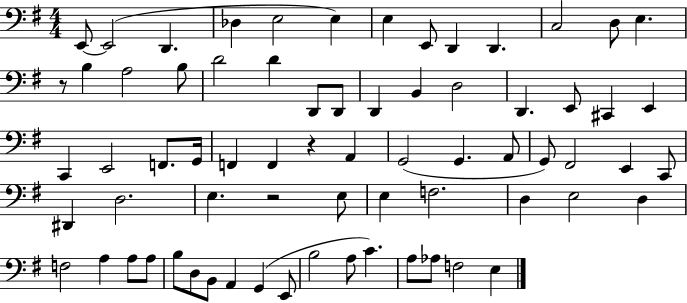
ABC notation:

X:1
T:
M:4/4
L:1/8
K:G clef=bass
E,,- (E,,4 D,,3 | _D,2 E,4 E,2) | E,2 E,, D,,2 D,,3 | C,4 D, E,3 |
z B,2 A,4 B, | D4 D2 D,, D,, | D,,2 B,,2 D,4 | D,,3 E,, ^C,,2 E,,2 |
C,,2 E,,4 =F,,3/2 G,,/2 | =F,,2 =F,,2 z2 A,,2 | (G,,4 G,,3 A,, | G,,) F,,4 E,,2 C,, |
^D,,2 =D,6 | E,3 z4 E, | E,2 =F,6 | D,2 E,4 D,2 |
=F,4 A,2 A, A, | B, D, B,, A,,2 (G,,2 E,, | B,4 A, C3) | A, _A, =F,4 E,2 |]